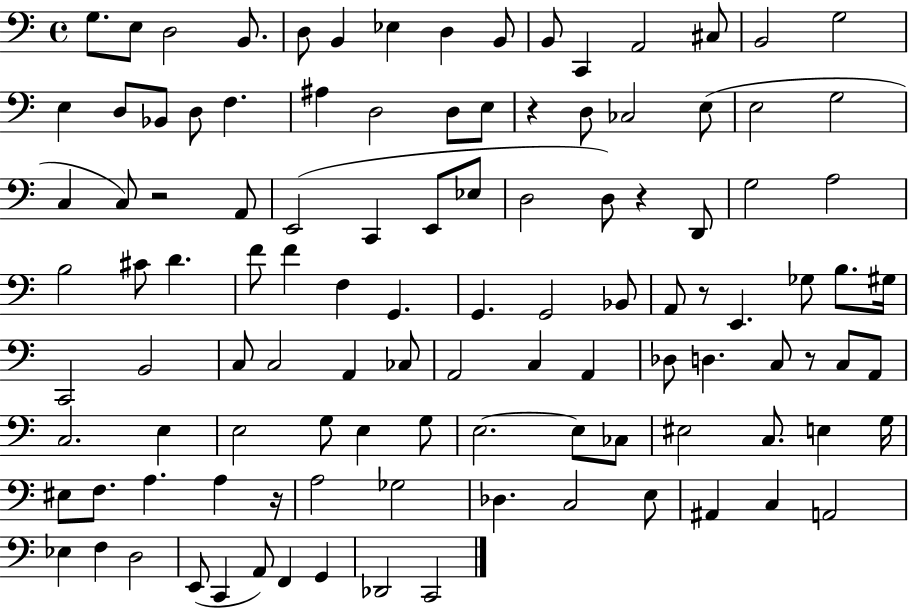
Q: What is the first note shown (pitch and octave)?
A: G3